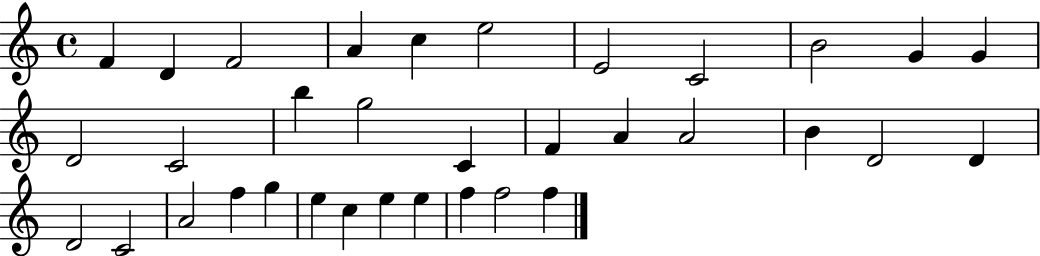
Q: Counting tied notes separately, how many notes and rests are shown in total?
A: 34